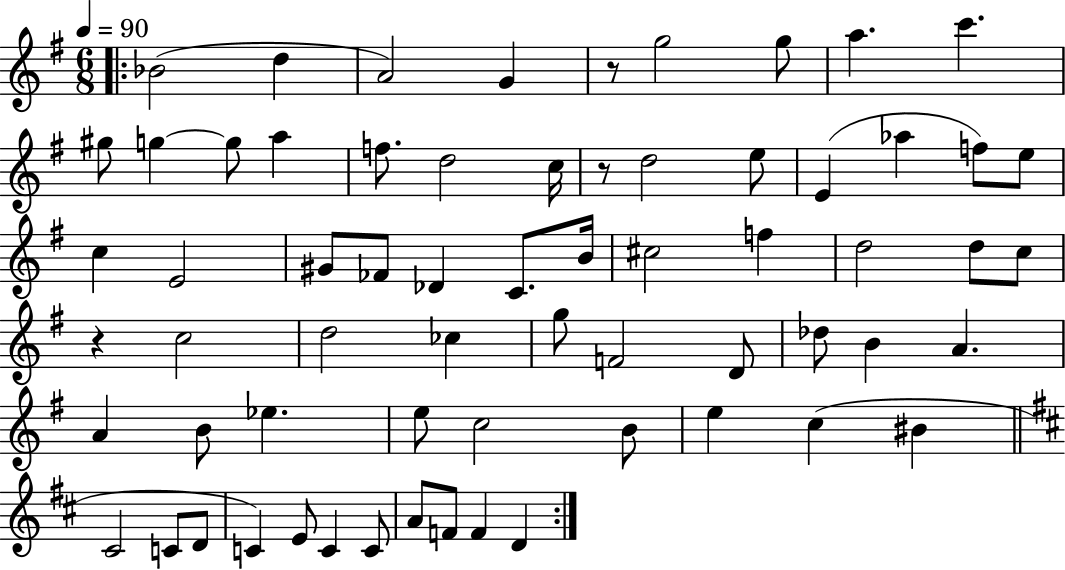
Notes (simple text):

Bb4/h D5/q A4/h G4/q R/e G5/h G5/e A5/q. C6/q. G#5/e G5/q G5/e A5/q F5/e. D5/h C5/s R/e D5/h E5/e E4/q Ab5/q F5/e E5/e C5/q E4/h G#4/e Fb4/e Db4/q C4/e. B4/s C#5/h F5/q D5/h D5/e C5/e R/q C5/h D5/h Cb5/q G5/e F4/h D4/e Db5/e B4/q A4/q. A4/q B4/e Eb5/q. E5/e C5/h B4/e E5/q C5/q B#4/q C#4/h C4/e D4/e C4/q E4/e C4/q C4/e A4/e F4/e F4/q D4/q